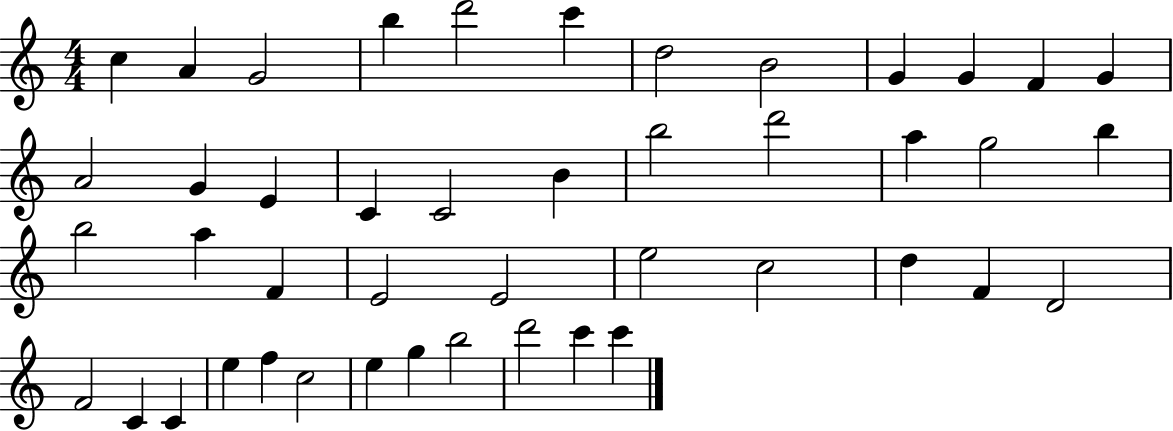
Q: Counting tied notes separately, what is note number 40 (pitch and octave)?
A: E5